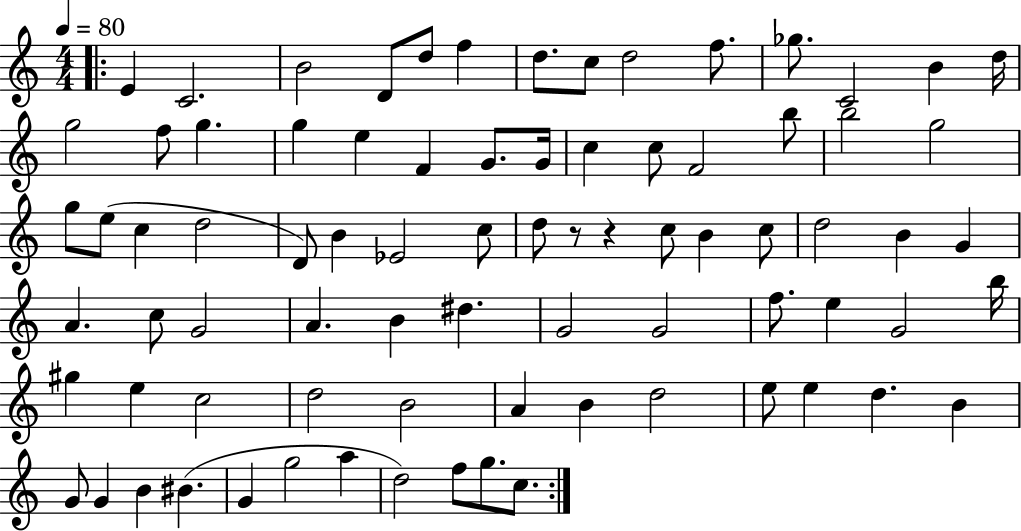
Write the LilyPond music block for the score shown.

{
  \clef treble
  \numericTimeSignature
  \time 4/4
  \key c \major
  \tempo 4 = 80
  \repeat volta 2 { \bar ".|:" e'4 c'2. | b'2 d'8 d''8 f''4 | d''8. c''8 d''2 f''8. | ges''8. c'2 b'4 d''16 | \break g''2 f''8 g''4. | g''4 e''4 f'4 g'8. g'16 | c''4 c''8 f'2 b''8 | b''2 g''2 | \break g''8 e''8( c''4 d''2 | d'8) b'4 ees'2 c''8 | d''8 r8 r4 c''8 b'4 c''8 | d''2 b'4 g'4 | \break a'4. c''8 g'2 | a'4. b'4 dis''4. | g'2 g'2 | f''8. e''4 g'2 b''16 | \break gis''4 e''4 c''2 | d''2 b'2 | a'4 b'4 d''2 | e''8 e''4 d''4. b'4 | \break g'8 g'4 b'4 bis'4.( | g'4 g''2 a''4 | d''2) f''8 g''8. c''8. | }
}